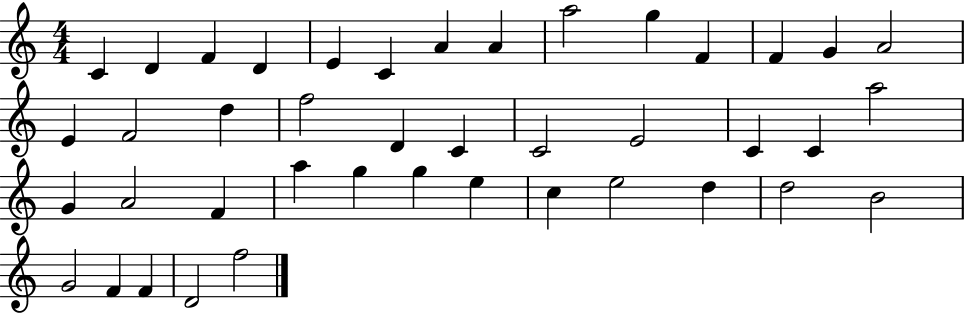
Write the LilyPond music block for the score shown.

{
  \clef treble
  \numericTimeSignature
  \time 4/4
  \key c \major
  c'4 d'4 f'4 d'4 | e'4 c'4 a'4 a'4 | a''2 g''4 f'4 | f'4 g'4 a'2 | \break e'4 f'2 d''4 | f''2 d'4 c'4 | c'2 e'2 | c'4 c'4 a''2 | \break g'4 a'2 f'4 | a''4 g''4 g''4 e''4 | c''4 e''2 d''4 | d''2 b'2 | \break g'2 f'4 f'4 | d'2 f''2 | \bar "|."
}